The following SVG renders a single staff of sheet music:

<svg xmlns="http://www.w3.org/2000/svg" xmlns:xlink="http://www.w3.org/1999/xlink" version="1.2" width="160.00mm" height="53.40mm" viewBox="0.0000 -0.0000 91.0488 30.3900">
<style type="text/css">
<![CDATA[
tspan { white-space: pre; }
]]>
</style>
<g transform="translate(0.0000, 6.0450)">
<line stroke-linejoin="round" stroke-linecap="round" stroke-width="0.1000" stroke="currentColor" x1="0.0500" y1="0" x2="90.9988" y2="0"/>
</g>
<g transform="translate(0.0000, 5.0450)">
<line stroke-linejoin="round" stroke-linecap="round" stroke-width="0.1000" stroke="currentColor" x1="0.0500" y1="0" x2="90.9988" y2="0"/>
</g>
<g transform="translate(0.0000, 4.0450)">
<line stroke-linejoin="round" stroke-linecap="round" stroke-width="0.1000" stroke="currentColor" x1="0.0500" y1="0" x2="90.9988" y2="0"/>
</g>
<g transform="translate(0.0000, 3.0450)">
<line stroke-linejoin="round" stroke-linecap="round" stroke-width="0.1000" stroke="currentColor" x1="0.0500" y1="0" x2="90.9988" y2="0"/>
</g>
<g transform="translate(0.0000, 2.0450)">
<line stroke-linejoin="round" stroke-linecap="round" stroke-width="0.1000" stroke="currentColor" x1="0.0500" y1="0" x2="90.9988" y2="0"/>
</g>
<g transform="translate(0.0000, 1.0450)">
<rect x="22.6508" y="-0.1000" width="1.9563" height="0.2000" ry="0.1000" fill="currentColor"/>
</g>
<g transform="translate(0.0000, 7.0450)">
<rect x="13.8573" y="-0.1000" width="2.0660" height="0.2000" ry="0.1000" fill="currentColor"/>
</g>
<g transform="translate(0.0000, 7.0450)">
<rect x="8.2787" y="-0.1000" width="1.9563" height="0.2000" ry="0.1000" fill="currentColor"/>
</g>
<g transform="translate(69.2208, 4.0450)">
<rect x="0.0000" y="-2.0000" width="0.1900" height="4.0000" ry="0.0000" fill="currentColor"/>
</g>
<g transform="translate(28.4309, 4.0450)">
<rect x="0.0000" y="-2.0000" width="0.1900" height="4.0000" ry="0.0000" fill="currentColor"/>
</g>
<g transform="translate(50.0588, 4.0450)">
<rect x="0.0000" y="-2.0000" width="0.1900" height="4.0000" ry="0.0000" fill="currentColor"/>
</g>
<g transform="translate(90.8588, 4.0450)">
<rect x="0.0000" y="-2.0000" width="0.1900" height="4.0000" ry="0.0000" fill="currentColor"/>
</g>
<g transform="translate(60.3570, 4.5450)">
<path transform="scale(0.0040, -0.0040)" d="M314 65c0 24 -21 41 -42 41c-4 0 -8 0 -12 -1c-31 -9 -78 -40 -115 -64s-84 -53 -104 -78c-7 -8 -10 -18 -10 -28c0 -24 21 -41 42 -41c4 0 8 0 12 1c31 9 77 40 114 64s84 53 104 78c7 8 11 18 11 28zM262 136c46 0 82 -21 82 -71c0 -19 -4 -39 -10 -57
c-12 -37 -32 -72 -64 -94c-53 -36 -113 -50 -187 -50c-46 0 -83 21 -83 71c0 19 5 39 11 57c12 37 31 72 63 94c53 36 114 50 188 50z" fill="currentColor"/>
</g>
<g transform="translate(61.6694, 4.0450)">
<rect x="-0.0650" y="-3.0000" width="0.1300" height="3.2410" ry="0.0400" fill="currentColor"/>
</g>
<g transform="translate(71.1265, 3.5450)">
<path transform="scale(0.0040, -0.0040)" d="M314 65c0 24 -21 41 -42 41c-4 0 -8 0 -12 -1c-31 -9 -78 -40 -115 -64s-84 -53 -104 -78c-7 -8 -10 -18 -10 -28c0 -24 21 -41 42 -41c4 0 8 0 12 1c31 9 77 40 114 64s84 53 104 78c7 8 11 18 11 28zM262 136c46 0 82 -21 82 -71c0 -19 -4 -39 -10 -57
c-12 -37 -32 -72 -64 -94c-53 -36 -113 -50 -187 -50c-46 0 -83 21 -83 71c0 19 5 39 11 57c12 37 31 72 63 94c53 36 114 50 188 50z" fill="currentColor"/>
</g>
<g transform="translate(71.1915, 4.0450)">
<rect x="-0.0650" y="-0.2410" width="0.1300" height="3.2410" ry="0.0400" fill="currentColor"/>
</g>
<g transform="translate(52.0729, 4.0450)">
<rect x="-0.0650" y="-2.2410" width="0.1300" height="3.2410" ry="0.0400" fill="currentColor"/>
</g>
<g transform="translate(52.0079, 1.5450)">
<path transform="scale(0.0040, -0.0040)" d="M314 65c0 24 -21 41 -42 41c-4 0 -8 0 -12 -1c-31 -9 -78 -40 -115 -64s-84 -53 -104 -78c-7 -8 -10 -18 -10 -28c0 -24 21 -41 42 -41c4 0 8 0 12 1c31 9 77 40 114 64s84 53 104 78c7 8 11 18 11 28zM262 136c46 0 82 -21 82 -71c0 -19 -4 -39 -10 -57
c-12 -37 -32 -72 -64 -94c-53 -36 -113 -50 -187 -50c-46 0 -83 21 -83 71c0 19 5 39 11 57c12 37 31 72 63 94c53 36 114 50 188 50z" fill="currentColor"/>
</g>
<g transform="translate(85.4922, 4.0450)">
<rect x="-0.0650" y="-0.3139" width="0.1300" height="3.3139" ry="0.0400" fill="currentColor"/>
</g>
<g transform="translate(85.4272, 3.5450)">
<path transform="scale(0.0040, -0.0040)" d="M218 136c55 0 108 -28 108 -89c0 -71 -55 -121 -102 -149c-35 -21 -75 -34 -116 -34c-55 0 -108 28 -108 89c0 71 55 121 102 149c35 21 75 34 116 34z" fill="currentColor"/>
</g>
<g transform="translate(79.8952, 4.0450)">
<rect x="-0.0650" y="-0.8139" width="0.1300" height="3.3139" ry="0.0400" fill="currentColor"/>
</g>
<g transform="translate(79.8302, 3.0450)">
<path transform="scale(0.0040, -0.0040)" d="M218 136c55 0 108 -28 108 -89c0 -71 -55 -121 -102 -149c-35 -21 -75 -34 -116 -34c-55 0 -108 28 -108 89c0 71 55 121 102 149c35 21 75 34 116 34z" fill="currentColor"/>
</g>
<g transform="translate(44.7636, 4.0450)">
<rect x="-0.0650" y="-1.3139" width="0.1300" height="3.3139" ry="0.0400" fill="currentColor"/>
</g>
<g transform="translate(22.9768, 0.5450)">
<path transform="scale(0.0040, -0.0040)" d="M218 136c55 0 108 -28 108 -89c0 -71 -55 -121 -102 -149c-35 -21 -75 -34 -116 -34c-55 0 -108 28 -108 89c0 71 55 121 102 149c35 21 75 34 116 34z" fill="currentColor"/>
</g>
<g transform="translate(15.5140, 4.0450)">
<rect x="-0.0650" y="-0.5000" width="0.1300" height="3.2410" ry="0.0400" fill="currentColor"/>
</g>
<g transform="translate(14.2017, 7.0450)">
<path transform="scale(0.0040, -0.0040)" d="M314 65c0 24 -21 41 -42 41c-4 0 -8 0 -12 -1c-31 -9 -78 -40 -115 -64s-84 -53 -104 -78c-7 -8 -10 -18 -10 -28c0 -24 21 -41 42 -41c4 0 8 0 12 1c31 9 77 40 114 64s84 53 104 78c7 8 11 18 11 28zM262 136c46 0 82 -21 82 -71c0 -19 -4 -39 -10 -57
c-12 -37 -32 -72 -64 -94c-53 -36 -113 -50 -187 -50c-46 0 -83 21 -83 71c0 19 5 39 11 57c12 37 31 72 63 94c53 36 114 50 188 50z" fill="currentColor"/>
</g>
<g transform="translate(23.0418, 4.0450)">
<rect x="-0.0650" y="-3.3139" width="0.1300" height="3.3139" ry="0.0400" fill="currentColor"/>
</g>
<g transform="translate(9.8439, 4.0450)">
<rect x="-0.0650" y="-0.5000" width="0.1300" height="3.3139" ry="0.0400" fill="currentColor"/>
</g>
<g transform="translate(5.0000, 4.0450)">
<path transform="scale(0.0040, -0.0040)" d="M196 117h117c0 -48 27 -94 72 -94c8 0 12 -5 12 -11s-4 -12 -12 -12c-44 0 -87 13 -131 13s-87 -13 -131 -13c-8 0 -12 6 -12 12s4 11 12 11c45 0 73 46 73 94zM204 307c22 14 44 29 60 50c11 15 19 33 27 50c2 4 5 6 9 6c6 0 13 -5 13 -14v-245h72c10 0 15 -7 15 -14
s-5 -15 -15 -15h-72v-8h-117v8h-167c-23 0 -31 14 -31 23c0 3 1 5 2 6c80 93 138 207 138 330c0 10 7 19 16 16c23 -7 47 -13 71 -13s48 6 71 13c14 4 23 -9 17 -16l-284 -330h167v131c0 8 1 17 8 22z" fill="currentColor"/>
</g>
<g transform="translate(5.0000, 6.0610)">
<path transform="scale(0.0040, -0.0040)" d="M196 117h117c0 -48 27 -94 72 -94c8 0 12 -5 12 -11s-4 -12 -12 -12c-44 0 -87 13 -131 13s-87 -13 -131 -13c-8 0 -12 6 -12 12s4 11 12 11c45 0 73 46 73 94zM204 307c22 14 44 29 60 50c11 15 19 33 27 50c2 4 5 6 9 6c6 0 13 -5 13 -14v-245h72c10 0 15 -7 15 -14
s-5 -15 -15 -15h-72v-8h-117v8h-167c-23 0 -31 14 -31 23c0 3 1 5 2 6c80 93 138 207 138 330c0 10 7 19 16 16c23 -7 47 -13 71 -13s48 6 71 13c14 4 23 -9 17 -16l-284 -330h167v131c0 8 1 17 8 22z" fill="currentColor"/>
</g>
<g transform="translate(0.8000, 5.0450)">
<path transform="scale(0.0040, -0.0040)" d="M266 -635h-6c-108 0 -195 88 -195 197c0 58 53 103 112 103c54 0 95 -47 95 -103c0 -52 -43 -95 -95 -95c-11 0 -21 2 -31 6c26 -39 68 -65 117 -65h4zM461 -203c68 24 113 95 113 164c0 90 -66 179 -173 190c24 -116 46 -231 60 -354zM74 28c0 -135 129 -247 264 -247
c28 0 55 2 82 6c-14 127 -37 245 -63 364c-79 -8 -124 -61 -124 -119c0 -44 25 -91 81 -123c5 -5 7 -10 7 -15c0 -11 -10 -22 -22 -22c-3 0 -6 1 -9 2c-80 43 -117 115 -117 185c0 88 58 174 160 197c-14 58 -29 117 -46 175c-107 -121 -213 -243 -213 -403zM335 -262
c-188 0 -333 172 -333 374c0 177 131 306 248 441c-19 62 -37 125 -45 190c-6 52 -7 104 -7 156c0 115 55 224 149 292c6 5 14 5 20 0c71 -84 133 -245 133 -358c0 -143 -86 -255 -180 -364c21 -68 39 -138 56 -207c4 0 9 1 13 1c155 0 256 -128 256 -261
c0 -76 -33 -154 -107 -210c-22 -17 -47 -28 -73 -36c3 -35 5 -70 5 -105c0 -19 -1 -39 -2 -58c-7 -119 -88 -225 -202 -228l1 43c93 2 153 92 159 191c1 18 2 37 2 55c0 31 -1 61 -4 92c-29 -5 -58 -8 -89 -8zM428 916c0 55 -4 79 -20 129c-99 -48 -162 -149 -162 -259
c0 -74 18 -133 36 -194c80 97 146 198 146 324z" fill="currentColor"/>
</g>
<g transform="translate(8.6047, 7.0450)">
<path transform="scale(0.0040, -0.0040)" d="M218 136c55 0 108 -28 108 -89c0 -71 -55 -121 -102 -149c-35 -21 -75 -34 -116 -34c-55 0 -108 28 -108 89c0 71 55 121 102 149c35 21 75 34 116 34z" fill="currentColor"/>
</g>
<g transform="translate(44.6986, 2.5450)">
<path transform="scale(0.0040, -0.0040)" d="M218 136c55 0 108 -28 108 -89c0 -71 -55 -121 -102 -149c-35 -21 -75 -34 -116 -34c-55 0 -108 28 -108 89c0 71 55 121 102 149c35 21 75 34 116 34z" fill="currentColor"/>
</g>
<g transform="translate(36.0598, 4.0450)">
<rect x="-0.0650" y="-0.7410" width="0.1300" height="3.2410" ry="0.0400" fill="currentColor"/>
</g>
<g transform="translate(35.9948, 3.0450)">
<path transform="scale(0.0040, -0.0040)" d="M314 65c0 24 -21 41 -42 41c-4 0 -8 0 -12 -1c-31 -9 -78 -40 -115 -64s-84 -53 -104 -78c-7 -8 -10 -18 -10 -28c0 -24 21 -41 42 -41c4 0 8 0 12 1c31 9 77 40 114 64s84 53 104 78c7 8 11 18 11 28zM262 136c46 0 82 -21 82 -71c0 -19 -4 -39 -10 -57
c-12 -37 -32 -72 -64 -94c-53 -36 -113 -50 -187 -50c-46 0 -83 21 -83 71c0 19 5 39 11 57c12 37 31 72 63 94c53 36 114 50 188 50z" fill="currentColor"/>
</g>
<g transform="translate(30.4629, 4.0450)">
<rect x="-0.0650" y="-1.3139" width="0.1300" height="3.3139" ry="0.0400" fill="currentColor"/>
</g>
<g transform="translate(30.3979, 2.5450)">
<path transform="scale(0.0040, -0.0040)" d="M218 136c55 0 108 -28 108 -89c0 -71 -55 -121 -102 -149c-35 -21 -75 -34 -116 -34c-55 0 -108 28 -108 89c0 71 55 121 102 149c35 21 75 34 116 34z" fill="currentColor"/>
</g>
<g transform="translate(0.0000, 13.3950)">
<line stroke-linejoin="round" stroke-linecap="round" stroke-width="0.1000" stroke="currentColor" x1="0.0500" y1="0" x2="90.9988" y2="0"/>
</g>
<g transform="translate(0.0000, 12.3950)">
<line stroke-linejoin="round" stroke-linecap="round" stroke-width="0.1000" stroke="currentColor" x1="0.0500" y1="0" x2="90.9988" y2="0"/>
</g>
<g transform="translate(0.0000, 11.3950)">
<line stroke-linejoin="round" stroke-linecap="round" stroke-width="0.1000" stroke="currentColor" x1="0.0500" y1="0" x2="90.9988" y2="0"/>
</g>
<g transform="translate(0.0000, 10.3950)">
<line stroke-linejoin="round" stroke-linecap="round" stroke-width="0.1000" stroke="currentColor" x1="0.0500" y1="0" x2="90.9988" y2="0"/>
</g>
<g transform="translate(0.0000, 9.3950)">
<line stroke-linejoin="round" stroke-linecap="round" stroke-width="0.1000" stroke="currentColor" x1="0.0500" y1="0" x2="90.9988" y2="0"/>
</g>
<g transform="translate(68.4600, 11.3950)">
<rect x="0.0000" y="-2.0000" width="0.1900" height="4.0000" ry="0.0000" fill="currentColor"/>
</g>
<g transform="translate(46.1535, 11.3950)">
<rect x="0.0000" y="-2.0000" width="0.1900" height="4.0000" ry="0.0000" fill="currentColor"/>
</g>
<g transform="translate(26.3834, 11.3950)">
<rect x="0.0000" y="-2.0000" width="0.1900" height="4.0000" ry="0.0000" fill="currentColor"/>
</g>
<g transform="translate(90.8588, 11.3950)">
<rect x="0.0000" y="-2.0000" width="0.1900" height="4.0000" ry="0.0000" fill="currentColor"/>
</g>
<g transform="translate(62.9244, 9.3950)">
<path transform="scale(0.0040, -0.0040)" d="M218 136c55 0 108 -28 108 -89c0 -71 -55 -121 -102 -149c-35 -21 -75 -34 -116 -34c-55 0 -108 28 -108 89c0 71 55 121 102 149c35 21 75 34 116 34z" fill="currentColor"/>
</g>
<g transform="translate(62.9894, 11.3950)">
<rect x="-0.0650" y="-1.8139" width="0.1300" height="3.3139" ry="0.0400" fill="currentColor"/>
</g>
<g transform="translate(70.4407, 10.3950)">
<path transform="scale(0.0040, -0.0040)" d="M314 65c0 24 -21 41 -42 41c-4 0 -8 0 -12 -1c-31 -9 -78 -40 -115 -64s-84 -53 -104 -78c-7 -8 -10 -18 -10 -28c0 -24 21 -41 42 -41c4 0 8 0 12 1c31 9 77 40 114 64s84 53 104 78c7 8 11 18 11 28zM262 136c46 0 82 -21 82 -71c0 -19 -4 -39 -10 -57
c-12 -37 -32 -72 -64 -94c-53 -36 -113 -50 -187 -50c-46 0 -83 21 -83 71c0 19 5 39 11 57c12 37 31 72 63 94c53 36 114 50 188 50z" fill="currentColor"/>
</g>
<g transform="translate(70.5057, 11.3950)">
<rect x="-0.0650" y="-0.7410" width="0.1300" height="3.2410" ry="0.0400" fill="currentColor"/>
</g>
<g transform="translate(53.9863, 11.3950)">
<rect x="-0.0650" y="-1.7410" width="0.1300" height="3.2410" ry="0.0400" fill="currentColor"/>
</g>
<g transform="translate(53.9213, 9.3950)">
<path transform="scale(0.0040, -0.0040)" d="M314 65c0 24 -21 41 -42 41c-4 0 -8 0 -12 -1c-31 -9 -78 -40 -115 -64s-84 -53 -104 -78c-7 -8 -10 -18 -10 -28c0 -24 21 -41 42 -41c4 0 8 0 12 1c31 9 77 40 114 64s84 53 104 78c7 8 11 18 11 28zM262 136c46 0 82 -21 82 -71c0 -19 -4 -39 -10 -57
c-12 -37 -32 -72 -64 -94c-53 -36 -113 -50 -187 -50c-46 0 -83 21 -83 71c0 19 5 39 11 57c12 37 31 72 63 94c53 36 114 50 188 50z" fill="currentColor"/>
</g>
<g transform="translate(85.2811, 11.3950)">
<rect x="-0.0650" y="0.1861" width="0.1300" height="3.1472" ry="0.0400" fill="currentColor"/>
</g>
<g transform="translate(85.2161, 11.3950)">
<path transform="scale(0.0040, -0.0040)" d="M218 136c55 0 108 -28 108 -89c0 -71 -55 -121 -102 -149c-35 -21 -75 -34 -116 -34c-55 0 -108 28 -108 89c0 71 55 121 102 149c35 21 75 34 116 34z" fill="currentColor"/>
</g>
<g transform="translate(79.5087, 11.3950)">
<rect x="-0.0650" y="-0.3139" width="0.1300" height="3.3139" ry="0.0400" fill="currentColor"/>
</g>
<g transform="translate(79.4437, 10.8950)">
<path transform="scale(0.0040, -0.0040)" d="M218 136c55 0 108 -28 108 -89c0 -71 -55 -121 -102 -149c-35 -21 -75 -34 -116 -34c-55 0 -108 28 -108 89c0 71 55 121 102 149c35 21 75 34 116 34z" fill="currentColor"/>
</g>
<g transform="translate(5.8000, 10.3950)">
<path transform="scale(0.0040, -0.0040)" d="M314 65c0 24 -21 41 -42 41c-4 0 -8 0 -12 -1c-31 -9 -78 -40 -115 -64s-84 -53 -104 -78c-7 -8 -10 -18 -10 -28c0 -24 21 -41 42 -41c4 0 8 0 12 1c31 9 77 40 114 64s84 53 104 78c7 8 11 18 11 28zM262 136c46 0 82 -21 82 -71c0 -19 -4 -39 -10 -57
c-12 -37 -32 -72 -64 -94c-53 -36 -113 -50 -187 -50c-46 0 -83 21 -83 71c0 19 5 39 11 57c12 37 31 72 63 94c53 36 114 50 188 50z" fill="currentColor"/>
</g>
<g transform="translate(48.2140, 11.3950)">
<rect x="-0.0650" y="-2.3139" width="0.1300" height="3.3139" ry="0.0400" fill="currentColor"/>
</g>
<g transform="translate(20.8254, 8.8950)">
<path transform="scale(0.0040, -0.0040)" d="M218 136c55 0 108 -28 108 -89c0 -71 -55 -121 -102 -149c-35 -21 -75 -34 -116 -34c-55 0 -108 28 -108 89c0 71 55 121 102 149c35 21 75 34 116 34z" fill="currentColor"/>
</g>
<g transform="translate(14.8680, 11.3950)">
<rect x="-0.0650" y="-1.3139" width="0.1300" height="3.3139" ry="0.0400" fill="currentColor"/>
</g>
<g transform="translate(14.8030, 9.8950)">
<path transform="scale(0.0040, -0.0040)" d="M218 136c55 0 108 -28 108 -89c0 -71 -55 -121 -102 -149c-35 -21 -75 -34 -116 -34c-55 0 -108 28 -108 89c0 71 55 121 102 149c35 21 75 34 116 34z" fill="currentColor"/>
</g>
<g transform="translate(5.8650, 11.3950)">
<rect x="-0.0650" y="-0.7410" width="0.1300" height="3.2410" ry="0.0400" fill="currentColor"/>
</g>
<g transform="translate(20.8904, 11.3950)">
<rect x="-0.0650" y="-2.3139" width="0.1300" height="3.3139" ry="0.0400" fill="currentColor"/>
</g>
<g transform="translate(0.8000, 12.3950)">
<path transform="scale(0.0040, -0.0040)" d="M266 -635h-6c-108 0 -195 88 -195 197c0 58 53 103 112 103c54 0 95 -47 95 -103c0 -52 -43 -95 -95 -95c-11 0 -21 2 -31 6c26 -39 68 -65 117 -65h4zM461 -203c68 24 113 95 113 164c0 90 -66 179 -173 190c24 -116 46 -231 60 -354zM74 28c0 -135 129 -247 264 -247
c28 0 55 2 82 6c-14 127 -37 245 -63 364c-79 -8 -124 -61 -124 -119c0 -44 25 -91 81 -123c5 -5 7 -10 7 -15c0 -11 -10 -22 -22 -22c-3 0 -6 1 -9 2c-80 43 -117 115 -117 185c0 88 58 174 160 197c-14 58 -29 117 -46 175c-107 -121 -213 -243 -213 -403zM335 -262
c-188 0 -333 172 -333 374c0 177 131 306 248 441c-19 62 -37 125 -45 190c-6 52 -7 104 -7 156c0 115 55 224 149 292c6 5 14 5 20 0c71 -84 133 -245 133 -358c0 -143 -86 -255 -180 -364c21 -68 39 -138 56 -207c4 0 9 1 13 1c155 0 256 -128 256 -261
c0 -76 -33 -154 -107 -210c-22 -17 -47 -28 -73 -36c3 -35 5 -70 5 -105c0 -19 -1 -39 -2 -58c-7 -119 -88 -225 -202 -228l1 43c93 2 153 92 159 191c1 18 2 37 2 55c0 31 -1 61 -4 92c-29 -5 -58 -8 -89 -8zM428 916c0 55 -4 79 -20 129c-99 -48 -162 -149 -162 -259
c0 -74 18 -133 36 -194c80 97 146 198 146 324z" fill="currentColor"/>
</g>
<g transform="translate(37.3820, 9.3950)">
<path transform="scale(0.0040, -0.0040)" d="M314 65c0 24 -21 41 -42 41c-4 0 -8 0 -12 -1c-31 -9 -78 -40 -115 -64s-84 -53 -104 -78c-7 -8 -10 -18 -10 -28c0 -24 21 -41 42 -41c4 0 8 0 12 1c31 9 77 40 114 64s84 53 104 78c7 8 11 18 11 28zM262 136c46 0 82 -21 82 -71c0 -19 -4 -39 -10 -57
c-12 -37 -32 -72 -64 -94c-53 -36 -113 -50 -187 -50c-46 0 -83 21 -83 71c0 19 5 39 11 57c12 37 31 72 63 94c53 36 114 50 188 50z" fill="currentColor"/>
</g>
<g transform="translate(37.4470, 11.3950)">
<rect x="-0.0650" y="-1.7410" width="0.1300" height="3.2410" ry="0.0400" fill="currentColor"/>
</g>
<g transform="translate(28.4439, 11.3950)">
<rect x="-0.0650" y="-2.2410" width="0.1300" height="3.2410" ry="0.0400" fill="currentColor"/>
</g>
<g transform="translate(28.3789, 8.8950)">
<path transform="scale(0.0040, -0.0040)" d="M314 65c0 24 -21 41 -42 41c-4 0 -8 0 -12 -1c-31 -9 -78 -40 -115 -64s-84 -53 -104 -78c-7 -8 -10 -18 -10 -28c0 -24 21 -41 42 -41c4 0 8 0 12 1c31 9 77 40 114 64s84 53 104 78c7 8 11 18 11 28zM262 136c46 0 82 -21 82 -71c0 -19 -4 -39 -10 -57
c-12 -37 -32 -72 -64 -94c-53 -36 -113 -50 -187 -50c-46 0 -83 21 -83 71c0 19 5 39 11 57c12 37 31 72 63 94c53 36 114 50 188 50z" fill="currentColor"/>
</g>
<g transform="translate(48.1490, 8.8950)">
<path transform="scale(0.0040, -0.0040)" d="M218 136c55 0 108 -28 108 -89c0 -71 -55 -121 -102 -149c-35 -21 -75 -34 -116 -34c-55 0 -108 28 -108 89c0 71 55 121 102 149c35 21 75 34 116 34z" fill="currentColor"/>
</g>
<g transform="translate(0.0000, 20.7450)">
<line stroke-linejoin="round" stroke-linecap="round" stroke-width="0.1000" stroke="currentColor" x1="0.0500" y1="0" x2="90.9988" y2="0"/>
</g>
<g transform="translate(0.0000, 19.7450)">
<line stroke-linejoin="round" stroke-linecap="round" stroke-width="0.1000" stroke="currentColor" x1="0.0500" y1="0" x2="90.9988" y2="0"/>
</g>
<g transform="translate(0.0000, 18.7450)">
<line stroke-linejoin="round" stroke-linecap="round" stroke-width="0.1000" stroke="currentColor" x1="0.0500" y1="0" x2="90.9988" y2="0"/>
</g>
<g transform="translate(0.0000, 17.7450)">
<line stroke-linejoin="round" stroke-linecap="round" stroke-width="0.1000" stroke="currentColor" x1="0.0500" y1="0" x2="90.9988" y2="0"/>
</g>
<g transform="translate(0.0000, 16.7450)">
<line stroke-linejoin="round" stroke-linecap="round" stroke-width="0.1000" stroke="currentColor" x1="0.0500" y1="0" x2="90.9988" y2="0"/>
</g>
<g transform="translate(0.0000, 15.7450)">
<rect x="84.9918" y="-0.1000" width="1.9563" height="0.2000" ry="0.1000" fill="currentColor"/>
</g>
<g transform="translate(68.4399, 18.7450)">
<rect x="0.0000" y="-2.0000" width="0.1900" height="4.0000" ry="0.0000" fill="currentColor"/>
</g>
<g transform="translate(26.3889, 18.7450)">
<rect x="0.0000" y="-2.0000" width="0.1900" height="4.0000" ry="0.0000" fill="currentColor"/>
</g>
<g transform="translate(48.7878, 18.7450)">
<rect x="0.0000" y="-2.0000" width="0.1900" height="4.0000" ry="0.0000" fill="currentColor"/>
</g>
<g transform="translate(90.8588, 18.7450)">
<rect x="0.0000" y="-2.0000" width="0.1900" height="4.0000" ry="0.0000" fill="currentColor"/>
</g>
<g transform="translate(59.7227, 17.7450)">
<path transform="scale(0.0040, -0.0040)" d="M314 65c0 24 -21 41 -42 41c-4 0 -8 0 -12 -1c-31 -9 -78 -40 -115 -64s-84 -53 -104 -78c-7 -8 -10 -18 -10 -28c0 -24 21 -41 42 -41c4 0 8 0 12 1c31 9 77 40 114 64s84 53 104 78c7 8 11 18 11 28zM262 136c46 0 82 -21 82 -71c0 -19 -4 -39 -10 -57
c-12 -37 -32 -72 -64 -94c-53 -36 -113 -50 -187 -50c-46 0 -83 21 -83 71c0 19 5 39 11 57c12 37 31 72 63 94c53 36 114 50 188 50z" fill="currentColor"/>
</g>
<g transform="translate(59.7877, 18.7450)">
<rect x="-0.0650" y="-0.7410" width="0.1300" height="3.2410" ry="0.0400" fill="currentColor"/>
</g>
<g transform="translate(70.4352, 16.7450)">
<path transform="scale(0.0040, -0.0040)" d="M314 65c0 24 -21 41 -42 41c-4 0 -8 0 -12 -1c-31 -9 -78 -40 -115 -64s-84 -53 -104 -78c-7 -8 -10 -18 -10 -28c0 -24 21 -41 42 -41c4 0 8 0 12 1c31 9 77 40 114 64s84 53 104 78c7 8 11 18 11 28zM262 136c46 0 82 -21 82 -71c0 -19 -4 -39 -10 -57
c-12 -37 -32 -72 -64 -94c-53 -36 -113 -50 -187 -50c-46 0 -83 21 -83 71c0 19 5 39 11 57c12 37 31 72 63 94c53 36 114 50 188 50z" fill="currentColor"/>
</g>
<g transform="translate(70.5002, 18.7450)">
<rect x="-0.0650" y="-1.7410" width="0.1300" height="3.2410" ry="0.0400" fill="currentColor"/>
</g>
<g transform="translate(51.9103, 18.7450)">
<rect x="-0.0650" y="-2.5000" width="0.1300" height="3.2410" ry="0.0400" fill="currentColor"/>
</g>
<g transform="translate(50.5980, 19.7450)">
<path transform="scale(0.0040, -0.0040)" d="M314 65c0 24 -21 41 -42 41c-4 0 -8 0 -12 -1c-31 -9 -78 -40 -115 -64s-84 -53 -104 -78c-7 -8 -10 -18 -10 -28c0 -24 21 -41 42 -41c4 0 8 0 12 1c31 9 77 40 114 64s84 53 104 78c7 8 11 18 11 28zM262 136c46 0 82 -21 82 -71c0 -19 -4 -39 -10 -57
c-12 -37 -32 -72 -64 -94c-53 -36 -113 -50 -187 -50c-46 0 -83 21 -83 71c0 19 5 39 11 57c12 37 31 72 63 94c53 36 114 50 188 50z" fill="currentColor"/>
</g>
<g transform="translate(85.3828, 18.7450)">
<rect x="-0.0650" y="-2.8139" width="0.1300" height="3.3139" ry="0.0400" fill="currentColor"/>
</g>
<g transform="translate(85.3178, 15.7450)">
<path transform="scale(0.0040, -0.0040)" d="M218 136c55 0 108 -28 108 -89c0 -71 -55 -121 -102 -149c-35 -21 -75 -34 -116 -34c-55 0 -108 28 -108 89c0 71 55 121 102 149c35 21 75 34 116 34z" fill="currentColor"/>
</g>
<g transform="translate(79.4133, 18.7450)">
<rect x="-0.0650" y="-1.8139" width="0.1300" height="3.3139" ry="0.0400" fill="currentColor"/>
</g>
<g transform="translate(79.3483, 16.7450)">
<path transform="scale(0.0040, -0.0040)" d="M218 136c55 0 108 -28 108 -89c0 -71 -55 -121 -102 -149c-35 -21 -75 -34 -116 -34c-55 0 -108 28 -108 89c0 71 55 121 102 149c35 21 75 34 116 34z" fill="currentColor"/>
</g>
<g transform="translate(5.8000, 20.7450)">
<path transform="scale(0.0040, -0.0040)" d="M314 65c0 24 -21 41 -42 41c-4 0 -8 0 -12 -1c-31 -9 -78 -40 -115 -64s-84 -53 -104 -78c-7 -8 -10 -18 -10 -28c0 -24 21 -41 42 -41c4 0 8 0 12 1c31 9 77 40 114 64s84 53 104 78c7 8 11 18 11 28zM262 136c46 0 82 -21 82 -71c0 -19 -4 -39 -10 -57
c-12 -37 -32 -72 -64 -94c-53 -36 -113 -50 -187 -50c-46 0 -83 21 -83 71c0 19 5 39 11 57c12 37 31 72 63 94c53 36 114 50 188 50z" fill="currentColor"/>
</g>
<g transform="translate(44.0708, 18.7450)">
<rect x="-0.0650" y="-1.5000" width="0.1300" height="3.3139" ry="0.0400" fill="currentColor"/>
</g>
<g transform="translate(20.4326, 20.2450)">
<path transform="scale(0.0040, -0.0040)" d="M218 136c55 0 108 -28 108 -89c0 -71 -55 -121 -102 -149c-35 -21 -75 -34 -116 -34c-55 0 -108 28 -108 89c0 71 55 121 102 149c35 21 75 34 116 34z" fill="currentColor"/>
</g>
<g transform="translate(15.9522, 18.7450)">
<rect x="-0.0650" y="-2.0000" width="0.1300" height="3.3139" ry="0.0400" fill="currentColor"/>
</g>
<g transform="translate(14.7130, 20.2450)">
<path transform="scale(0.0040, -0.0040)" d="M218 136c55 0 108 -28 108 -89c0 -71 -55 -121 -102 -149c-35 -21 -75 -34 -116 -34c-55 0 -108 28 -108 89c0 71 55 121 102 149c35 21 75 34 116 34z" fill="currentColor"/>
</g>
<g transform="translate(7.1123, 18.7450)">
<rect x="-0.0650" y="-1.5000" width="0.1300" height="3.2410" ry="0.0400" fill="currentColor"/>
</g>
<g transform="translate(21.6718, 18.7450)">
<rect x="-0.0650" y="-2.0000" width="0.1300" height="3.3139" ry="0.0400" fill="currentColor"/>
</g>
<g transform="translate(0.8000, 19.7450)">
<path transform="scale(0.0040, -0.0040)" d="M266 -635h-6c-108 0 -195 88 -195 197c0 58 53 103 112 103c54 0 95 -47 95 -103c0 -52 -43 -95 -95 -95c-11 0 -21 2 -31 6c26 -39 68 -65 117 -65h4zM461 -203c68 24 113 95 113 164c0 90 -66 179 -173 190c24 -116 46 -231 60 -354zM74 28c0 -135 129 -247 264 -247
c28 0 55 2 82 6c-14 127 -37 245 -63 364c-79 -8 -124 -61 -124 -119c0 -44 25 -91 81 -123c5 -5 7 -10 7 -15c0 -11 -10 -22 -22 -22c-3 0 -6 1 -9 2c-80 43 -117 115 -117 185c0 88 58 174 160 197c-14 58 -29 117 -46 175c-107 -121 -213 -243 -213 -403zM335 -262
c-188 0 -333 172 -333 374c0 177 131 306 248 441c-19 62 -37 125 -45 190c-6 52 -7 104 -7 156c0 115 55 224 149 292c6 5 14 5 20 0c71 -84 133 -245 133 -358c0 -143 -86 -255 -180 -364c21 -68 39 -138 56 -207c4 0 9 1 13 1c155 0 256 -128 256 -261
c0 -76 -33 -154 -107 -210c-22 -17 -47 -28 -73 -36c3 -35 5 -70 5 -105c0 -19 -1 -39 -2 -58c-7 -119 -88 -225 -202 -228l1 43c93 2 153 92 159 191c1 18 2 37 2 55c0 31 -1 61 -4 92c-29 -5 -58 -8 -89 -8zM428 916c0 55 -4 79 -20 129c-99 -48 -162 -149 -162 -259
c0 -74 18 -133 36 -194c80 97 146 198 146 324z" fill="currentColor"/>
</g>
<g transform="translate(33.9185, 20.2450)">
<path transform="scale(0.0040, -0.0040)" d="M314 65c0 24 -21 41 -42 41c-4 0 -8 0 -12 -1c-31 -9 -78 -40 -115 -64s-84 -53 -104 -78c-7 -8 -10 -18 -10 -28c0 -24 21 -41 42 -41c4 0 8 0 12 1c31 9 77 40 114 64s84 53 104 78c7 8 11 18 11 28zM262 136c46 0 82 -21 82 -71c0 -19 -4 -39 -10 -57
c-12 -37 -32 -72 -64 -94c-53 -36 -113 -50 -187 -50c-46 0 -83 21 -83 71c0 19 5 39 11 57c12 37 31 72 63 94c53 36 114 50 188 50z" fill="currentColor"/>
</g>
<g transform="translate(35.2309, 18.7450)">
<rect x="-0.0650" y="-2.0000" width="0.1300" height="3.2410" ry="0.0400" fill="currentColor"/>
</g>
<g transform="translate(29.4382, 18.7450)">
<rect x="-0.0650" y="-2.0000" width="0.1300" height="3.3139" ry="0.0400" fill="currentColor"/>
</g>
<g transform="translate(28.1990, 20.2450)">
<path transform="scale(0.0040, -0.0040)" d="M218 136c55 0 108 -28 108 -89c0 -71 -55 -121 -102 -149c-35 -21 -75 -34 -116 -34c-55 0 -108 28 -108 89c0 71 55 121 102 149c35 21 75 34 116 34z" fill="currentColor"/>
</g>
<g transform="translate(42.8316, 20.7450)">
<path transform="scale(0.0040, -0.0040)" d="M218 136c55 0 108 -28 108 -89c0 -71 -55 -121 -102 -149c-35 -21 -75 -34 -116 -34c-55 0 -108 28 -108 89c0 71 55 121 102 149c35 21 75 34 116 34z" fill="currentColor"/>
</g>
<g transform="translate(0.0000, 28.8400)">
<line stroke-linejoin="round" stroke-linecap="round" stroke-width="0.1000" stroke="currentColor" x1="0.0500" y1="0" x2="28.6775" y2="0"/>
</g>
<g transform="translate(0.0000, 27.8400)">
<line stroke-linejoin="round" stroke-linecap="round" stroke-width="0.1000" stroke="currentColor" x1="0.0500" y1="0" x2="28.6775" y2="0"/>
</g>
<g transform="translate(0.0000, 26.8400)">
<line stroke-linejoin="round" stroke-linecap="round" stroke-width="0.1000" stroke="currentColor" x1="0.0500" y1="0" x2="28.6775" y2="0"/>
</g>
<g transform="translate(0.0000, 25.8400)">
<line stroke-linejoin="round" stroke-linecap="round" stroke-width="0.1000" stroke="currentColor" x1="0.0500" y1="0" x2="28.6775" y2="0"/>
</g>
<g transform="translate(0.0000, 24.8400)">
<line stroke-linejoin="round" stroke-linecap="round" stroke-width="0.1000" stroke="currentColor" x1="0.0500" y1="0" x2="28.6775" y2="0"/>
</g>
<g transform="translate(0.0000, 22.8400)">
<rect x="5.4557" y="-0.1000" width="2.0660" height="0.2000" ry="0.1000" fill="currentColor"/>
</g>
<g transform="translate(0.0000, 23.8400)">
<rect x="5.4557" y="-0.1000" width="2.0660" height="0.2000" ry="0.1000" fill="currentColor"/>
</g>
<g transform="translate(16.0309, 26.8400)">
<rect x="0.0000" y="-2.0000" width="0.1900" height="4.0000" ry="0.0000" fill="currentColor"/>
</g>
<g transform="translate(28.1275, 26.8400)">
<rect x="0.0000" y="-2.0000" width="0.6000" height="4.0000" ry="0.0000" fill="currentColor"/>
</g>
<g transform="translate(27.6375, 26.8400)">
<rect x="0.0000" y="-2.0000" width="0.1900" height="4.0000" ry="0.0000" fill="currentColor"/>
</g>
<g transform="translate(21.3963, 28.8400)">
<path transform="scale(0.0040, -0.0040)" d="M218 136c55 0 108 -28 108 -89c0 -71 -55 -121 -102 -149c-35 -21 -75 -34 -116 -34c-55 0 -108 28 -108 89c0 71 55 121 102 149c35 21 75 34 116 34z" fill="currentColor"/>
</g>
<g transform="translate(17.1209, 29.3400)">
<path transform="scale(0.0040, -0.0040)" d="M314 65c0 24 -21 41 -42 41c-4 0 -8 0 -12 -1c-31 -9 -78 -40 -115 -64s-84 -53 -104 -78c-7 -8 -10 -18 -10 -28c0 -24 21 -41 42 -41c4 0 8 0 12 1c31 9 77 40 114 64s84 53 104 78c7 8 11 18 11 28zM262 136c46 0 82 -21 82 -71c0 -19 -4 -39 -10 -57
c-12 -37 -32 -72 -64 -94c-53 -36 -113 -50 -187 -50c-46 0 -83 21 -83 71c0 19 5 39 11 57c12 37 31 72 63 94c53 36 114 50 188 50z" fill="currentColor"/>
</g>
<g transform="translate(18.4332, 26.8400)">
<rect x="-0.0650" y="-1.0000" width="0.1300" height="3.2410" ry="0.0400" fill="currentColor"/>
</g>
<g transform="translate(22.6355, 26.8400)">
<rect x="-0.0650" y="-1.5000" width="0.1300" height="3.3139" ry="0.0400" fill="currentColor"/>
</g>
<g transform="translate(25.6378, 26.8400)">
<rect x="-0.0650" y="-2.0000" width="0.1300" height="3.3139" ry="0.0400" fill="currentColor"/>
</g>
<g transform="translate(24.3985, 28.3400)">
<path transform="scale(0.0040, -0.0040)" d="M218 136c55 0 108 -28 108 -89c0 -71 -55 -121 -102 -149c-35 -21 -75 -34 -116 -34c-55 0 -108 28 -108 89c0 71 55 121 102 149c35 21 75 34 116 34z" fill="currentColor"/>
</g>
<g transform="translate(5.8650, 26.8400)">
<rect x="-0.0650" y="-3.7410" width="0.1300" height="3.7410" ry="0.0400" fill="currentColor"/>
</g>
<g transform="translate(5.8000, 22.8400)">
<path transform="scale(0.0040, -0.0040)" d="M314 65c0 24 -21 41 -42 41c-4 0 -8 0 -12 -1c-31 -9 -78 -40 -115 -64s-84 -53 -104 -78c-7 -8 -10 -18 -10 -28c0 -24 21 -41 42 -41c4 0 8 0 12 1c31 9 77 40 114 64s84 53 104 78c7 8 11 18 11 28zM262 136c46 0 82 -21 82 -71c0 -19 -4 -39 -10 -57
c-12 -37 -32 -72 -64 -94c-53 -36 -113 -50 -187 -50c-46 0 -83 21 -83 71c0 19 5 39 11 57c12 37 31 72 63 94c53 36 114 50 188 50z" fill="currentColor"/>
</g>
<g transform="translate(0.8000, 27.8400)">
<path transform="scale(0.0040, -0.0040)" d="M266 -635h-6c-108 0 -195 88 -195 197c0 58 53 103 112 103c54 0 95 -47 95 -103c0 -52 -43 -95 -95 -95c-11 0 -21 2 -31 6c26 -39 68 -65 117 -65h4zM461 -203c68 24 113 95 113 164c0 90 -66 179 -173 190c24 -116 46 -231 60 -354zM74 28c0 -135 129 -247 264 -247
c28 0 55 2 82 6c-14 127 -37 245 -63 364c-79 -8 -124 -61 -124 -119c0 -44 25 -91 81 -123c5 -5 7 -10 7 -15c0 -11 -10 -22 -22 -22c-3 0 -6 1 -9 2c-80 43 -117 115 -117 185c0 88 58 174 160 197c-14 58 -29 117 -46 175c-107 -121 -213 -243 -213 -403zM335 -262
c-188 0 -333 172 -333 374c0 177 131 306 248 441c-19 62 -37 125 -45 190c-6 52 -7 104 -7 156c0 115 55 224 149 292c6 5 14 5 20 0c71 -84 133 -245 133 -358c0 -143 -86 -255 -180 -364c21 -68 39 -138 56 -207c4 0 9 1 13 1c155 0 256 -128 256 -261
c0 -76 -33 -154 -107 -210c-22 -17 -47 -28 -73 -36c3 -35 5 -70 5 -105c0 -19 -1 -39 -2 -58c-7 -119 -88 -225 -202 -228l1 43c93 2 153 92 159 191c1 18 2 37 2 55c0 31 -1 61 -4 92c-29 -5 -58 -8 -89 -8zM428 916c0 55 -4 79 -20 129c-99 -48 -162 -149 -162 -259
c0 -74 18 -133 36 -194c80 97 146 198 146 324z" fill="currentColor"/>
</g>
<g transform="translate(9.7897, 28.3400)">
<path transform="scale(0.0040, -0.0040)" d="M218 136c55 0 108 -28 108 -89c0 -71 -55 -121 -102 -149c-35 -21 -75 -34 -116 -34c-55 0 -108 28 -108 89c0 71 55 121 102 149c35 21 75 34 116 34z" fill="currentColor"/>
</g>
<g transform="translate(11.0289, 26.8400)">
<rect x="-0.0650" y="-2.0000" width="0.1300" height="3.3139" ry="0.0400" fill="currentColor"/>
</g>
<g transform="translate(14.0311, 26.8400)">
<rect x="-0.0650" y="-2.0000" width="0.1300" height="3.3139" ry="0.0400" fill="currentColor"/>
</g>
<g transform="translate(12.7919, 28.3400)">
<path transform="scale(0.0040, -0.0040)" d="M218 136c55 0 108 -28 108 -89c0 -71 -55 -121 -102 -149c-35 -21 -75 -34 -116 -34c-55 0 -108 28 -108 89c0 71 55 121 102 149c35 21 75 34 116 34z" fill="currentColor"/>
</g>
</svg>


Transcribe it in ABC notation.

X:1
T:
M:4/4
L:1/8
K:C
C2 C4 b2 | e2 d4 e2 | g4 A4 | c4 d2 c2 |
d4 e2 g2 | g4 f4 | g2 f4 f2 | d4 c2 B2 |
E4 F2 F2 | F2 F4 E2 | G4 d4 | f4 f2 a2 |
c'4 F2 F2 | D4 E2 F2 |]